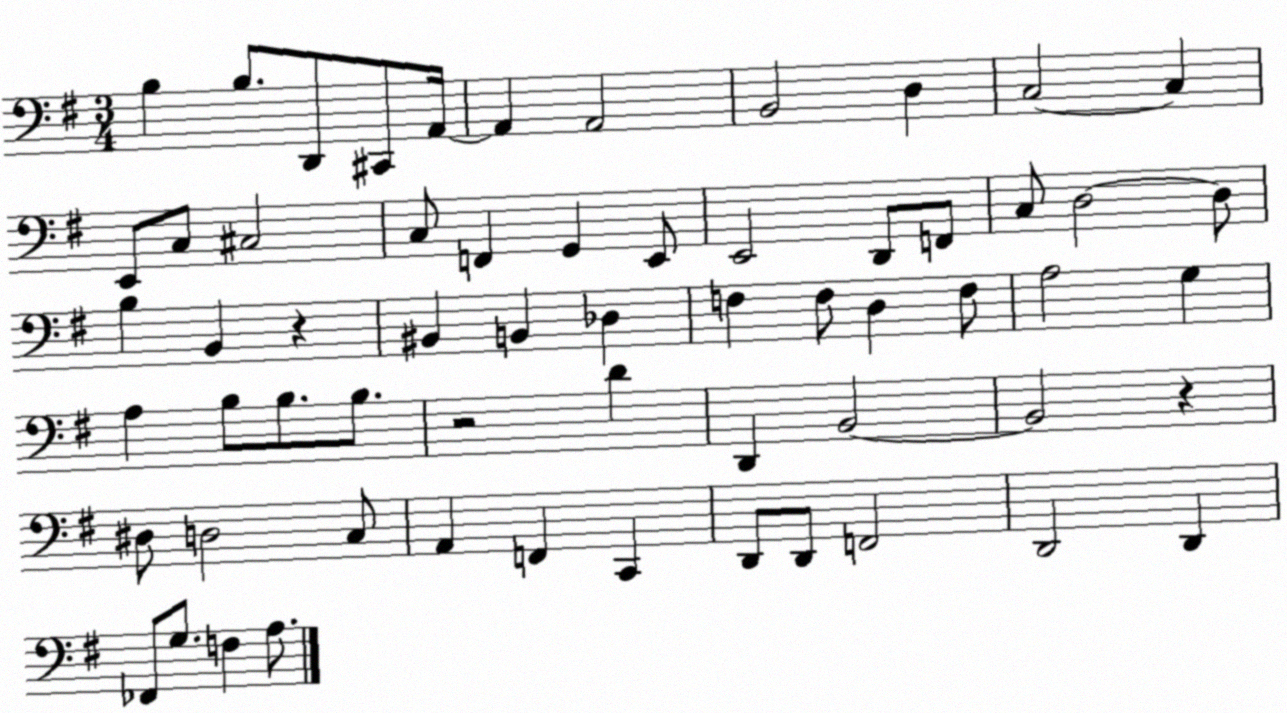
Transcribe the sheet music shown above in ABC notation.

X:1
T:
M:3/4
L:1/8
K:G clef=bass
B,2 B,3/2 D,, ^C,, A,,/2- | A,,2 A,,4 | B,,4 D,2 | C,4- C,2 |
E,, C, ^C,4 | C, =F,,2 G,,2 E,, | E,,4 D,, =F,, | C, D,4- D, |
B,2 B,,2 z2 | ^B,,2 =B,,2 _D,2 | =F,2 =F, D,2 =F, | A,4 G,2 |
A,2 B, B,3/2 B,3/2 | z4 D2 | D,,2 B,,4- | B,,4 z2 |
^D, =D,4 C, | A,,2 =F,,2 C,,2 | D,, D,, =F,,4 | D,,4 D,,2 |
_F,, G,3/2 =F,2 A,3/2 |]